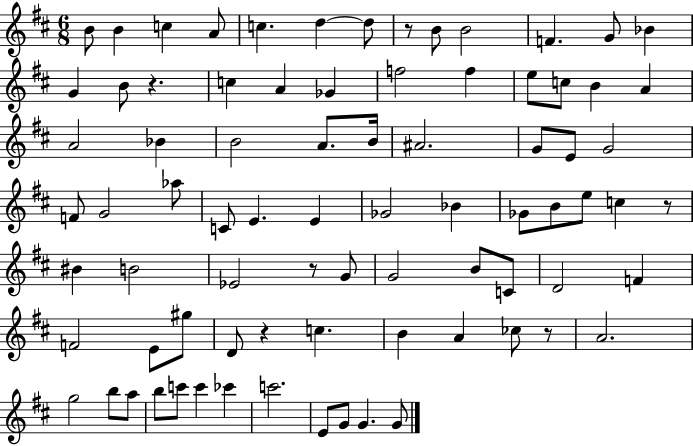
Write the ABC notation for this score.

X:1
T:
M:6/8
L:1/8
K:D
B B2 =c2 A | =c3 d2- d | z B B4 | =F3 G _B2 |
G2 B z3 | =c2 A2 _G2 | =f4 =f2 | e =c B2 A2 |
A4 _B2 | B4 A3/2 B/2 | ^A6 | G E G4 |
=F G4 _a | =C E3 E2 | _G4 _B2 | _G B e =c2 z |
^B2 =B4 | _E4 z G | G4 B =C | D4 =F2 |
=F4 E ^g | D z2 =c3 | B2 A2 _c z | A6 |
g4 b a | b =c' =c'2 _c'2 | =c'6 | E G G3 G |]